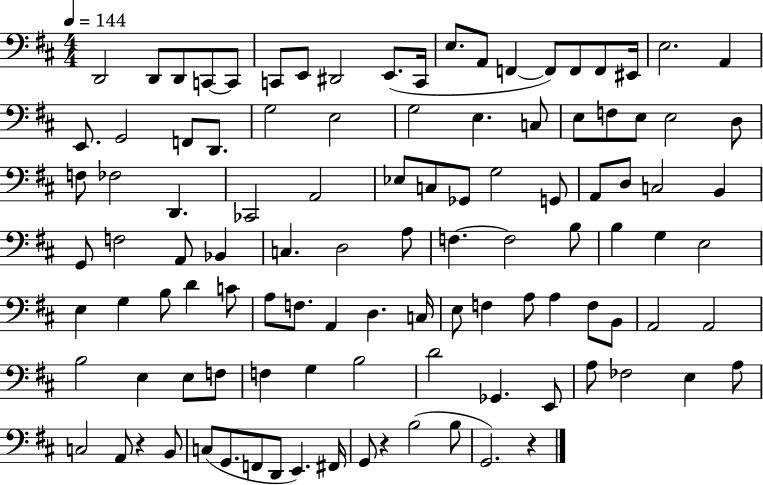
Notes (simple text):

D2/h D2/e D2/e C2/e C2/e C2/e E2/e D#2/h E2/e. C2/s E3/e. A2/e F2/q F2/e F2/e F2/e E#2/s E3/h. A2/q E2/e. G2/h F2/e D2/e. G3/h E3/h G3/h E3/q. C3/e E3/e F3/e E3/e E3/h D3/e F3/e Fb3/h D2/q. Cb2/h A2/h Eb3/e C3/e Gb2/e G3/h G2/e A2/e D3/e C3/h B2/q G2/e F3/h A2/e Bb2/q C3/q. D3/h A3/e F3/q. F3/h B3/e B3/q G3/q E3/h E3/q G3/q B3/e D4/q C4/e A3/e F3/e. A2/q D3/q. C3/s E3/e F3/q A3/e A3/q F3/e B2/e A2/h A2/h B3/h E3/q E3/e F3/e F3/q G3/q B3/h D4/h Gb2/q. E2/e A3/e Fb3/h E3/q A3/e C3/h A2/e R/q B2/e C3/e G2/e. F2/e D2/e E2/q. F#2/s G2/e R/q B3/h B3/e G2/h. R/q